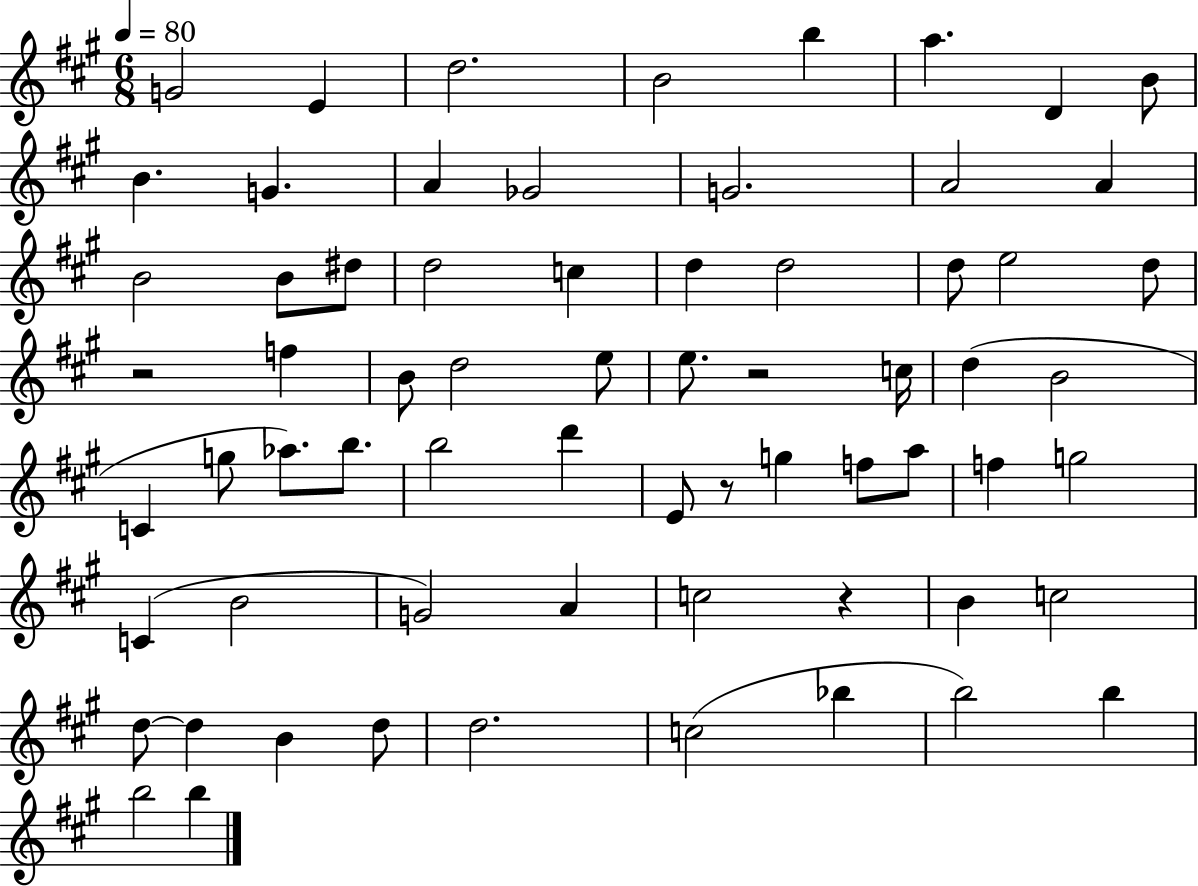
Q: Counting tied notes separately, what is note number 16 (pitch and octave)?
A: B4